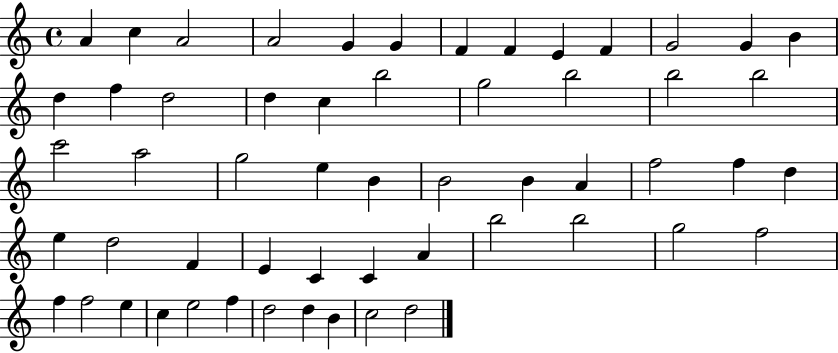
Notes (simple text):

A4/q C5/q A4/h A4/h G4/q G4/q F4/q F4/q E4/q F4/q G4/h G4/q B4/q D5/q F5/q D5/h D5/q C5/q B5/h G5/h B5/h B5/h B5/h C6/h A5/h G5/h E5/q B4/q B4/h B4/q A4/q F5/h F5/q D5/q E5/q D5/h F4/q E4/q C4/q C4/q A4/q B5/h B5/h G5/h F5/h F5/q F5/h E5/q C5/q E5/h F5/q D5/h D5/q B4/q C5/h D5/h